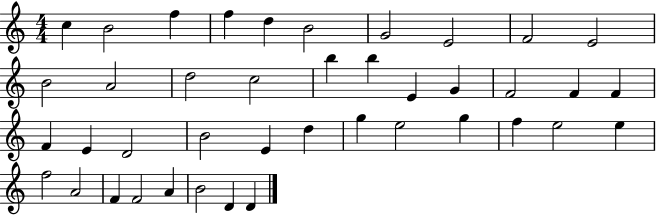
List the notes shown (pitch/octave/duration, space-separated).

C5/q B4/h F5/q F5/q D5/q B4/h G4/h E4/h F4/h E4/h B4/h A4/h D5/h C5/h B5/q B5/q E4/q G4/q F4/h F4/q F4/q F4/q E4/q D4/h B4/h E4/q D5/q G5/q E5/h G5/q F5/q E5/h E5/q F5/h A4/h F4/q F4/h A4/q B4/h D4/q D4/q